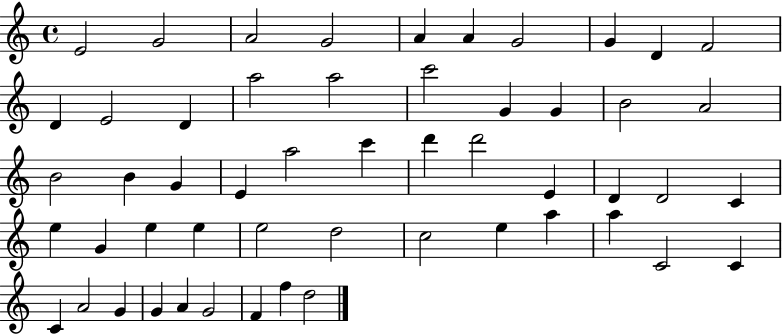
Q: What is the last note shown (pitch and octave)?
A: D5